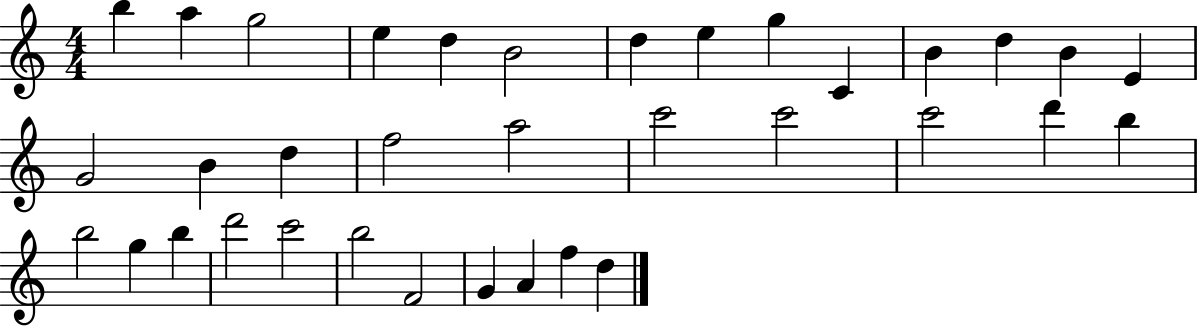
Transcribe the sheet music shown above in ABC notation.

X:1
T:
M:4/4
L:1/8
K:C
b2 a2 g4 | e2 d2 B4 | d2 e2 g2 C2 | B2 d2 B2 E2 |
G4 B2 d2 | f4 a4 | c'4 c'4 | c'4 d'2 b2 |
b4 g2 b2 | d'4 c'4 | b4 F4 | G2 A2 f2 d2 |]